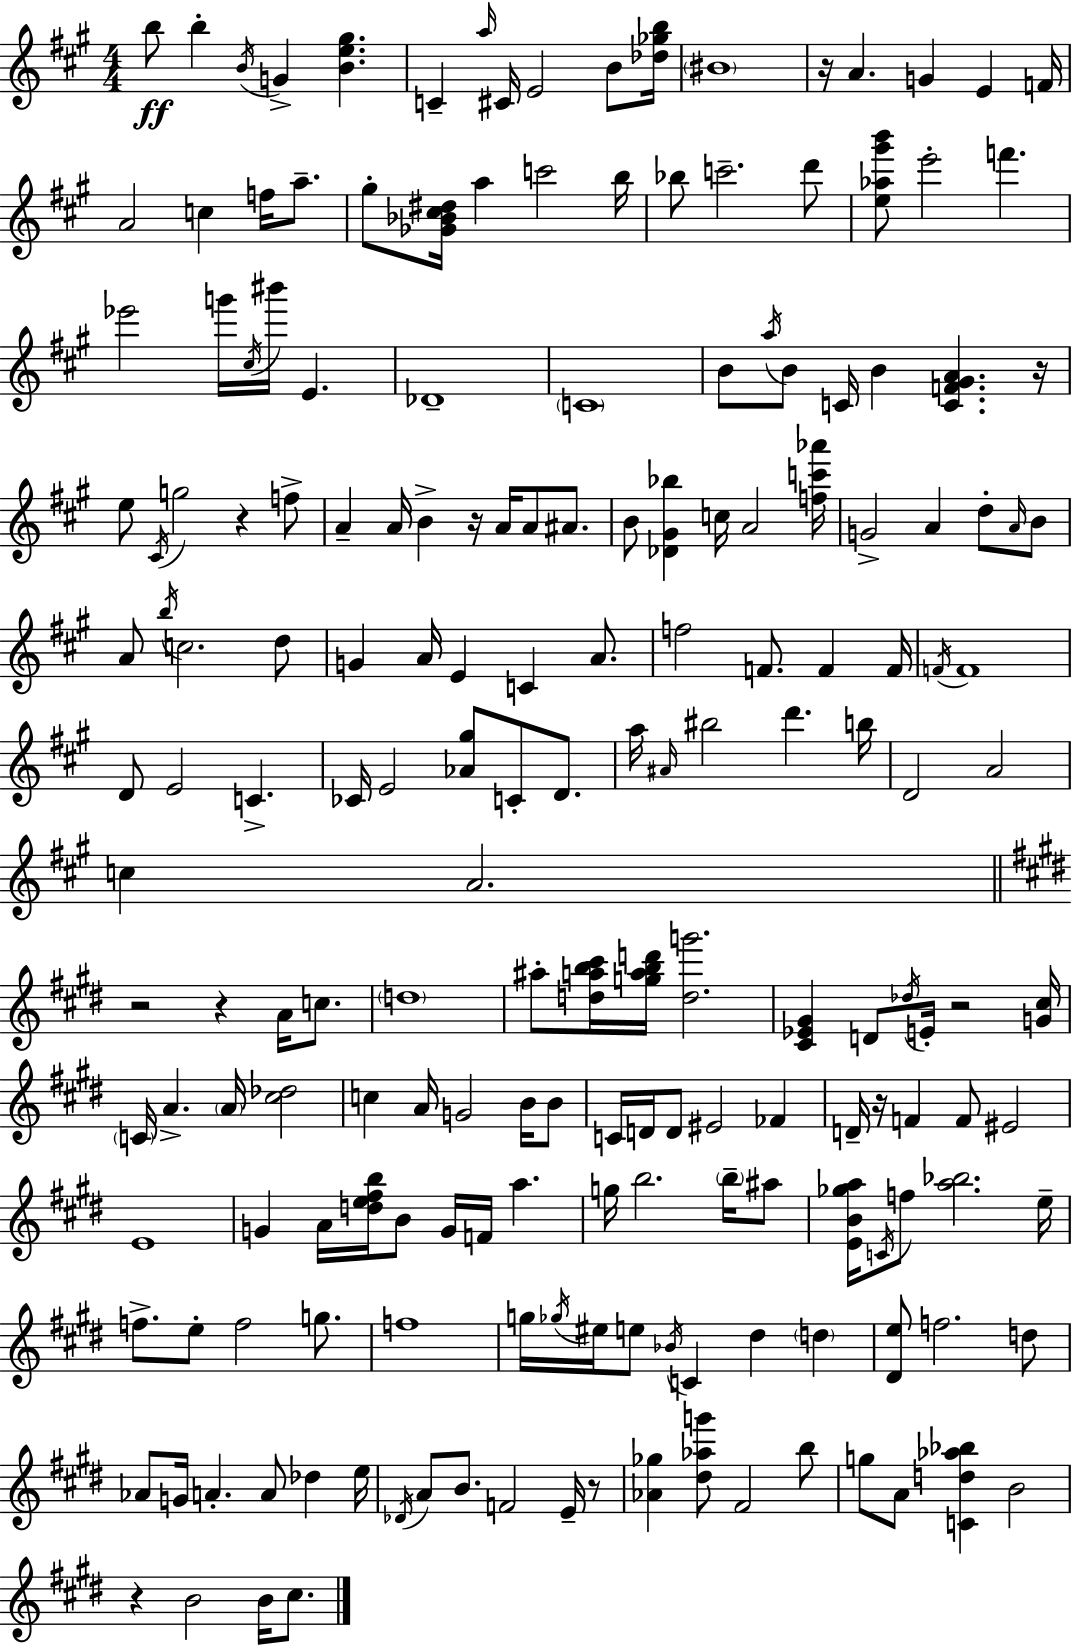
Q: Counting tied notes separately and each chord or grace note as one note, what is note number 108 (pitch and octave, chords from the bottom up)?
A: [G4,C#5]